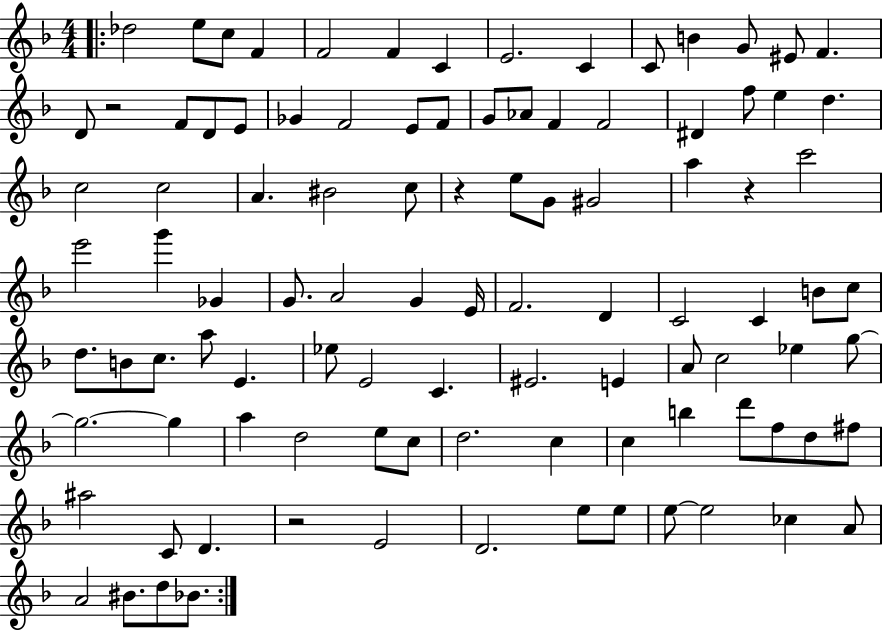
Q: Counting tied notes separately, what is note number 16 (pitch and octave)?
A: F4